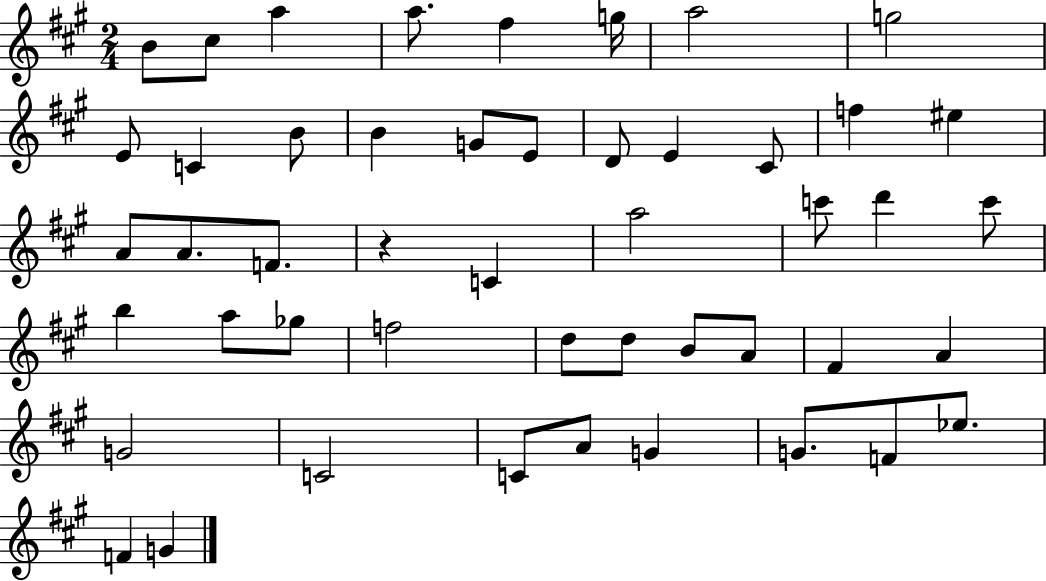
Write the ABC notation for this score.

X:1
T:
M:2/4
L:1/8
K:A
B c a2 | a3/2 f2 =g/2 | a4 | =g4 |
E =C2 B | B2 =G E | D E2 C | =f2 ^e2 |
A A3/2 =F3/2 | z2 =C2 | a4 | =c' d'2 =c' |
b2 a _g | =f4 | d d B A | F2 A2 |
=G4 | =C4 | =C A =G2 | =G3/2 =F _e3/2 |
=F2 =G2 |]